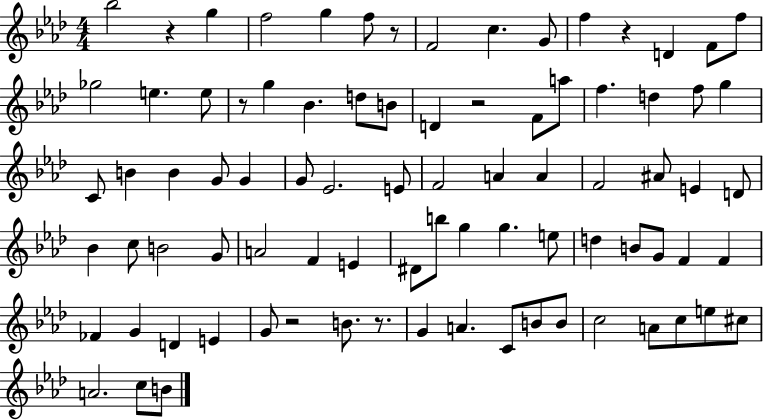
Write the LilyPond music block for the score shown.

{
  \clef treble
  \numericTimeSignature
  \time 4/4
  \key aes \major
  bes''2 r4 g''4 | f''2 g''4 f''8 r8 | f'2 c''4. g'8 | f''4 r4 d'4 f'8 f''8 | \break ges''2 e''4. e''8 | r8 g''4 bes'4. d''8 b'8 | d'4 r2 f'8 a''8 | f''4. d''4 f''8 g''4 | \break c'8 b'4 b'4 g'8 g'4 | g'8 ees'2. e'8 | f'2 a'4 a'4 | f'2 ais'8 e'4 d'8 | \break bes'4 c''8 b'2 g'8 | a'2 f'4 e'4 | dis'8 b''8 g''4 g''4. e''8 | d''4 b'8 g'8 f'4 f'4 | \break fes'4 g'4 d'4 e'4 | g'8 r2 b'8. r8. | g'4 a'4. c'8 b'8 b'8 | c''2 a'8 c''8 e''8 cis''8 | \break a'2. c''8 b'8 | \bar "|."
}